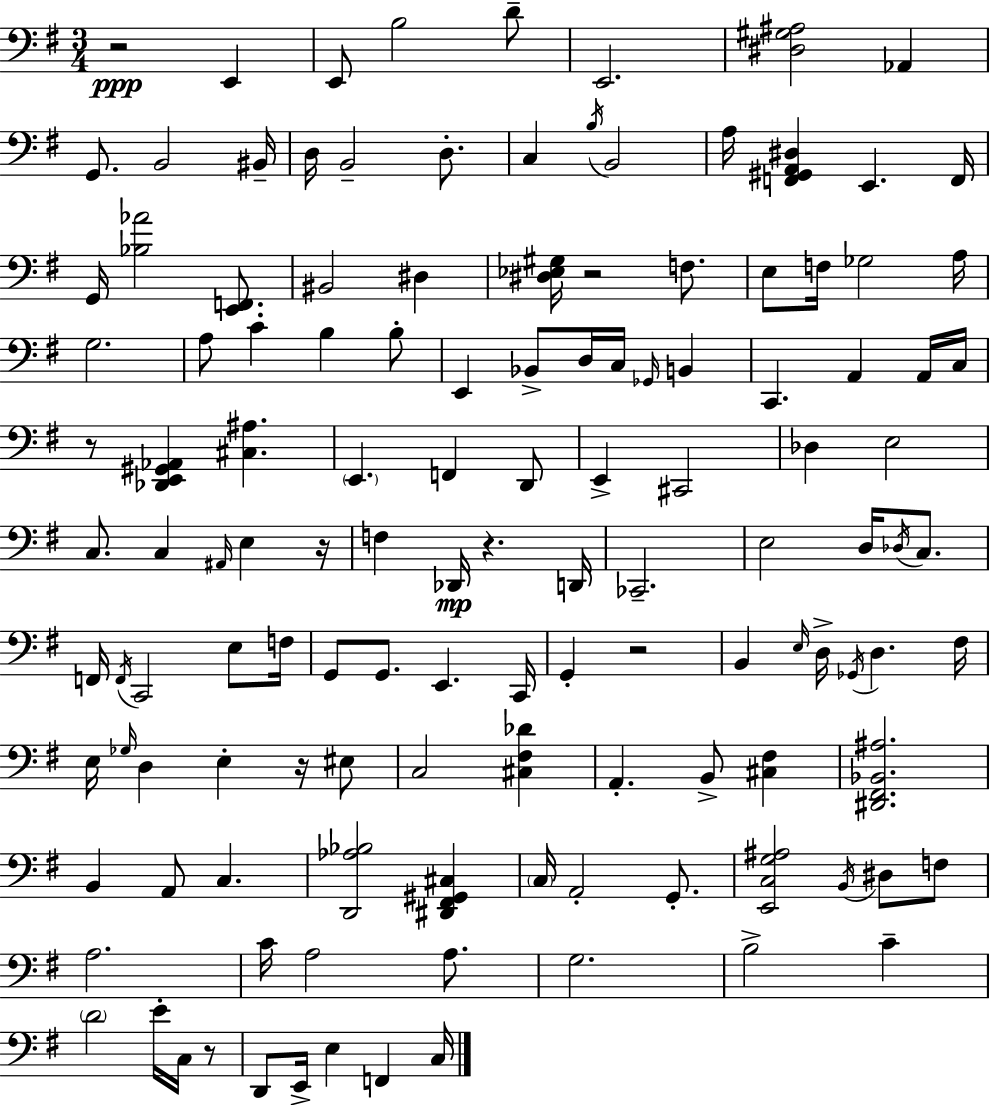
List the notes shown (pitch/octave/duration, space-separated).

R/h E2/q E2/e B3/h D4/e E2/h. [D#3,G#3,A#3]/h Ab2/q G2/e. B2/h B#2/s D3/s B2/h D3/e. C3/q {B3/s} B2/h A3/s [F2,G#2,A2,D#3]/q E2/q. F2/s G2/s [Bb3,Ab4]/h [E2,F2]/e. B#2/h D#3/q [D#3,Eb3,G#3]/s R/h F3/e. E3/e F3/s Gb3/h A3/s G3/h. A3/e C4/q B3/q B3/e E2/q Bb2/e D3/s C3/s {Gb2/s} B2/q C2/q. A2/q A2/s C3/s R/e [Db2,E2,G#2,Ab2]/q [C#3,A#3]/q. E2/q. F2/q D2/e E2/q C#2/h Db3/q E3/h C3/e. C3/q {A#2/s} E3/q R/s F3/q Db2/s R/q. D2/s Cb2/h. E3/h D3/s {Db3/s} C3/e. F2/s {F2/s} C2/h E3/e F3/s G2/e G2/e. E2/q. C2/s G2/q R/h B2/q {E3/s} D3/s {Gb2/s} D3/q. F#3/s E3/s {Gb3/s} D3/q E3/q R/s E#3/e C3/h [C#3,F#3,Db4]/q A2/q. B2/e [C#3,F#3]/q [D#2,F#2,Bb2,A#3]/h. B2/q A2/e C3/q. [D2,Ab3,Bb3]/h [D#2,F#2,G#2,C#3]/q C3/s A2/h G2/e. [E2,C3,G3,A#3]/h {B2/s} D#3/e F3/e A3/h. C4/s A3/h A3/e. G3/h. B3/h C4/q D4/h E4/s C3/s R/e D2/e E2/s E3/q F2/q C3/s